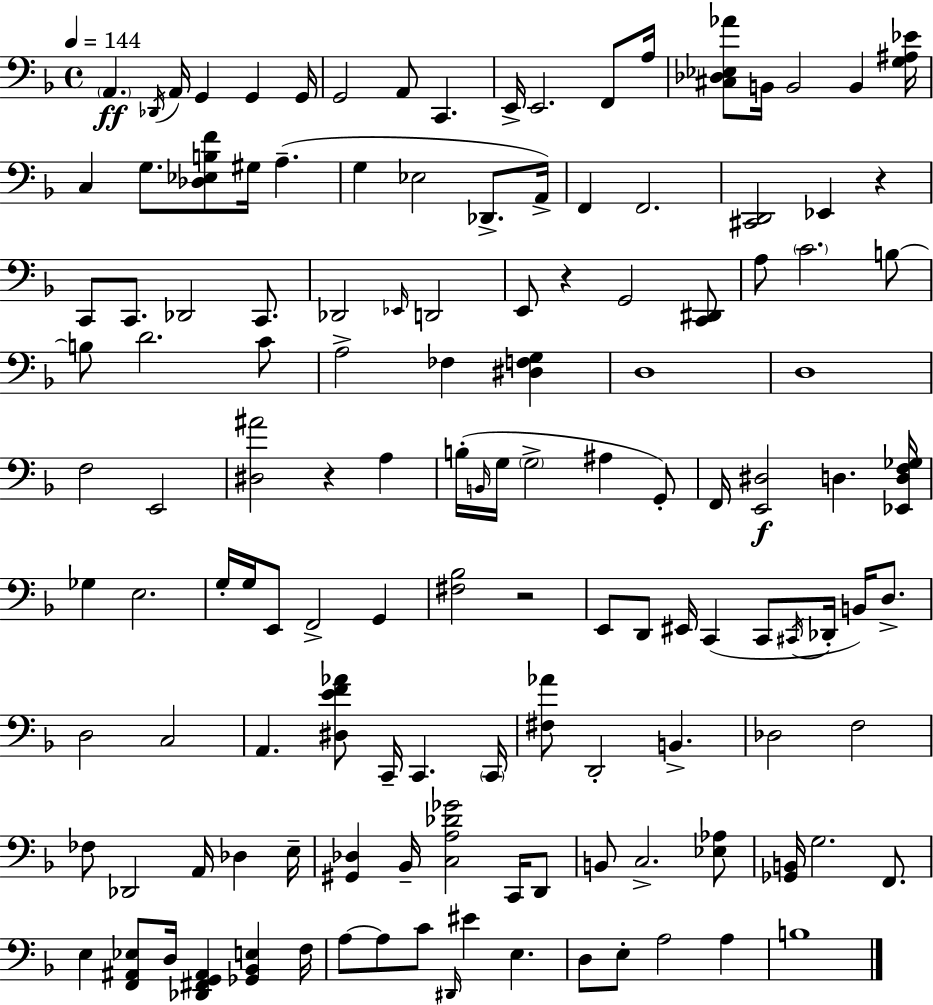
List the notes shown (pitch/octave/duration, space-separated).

A2/q. {Db2/s} A2/s G2/q G2/q G2/s G2/h A2/e C2/q. E2/s E2/h. F2/e A3/s [C#3,Db3,Eb3,Ab4]/e B2/s B2/h B2/q [G3,A#3,Eb4]/s C3/q G3/e. [Db3,Eb3,B3,F4]/e G#3/s A3/q. G3/q Eb3/h Db2/e. A2/s F2/q F2/h. [C#2,D2]/h Eb2/q R/q C2/e C2/e. Db2/h C2/e. Db2/h {Eb2/s} D2/h E2/e R/q G2/h [C2,D#2]/e A3/e C4/h. B3/e B3/e D4/h. C4/e A3/h Fb3/q [D#3,F3,G3]/q D3/w D3/w F3/h E2/h [D#3,A#4]/h R/q A3/q B3/s {B2/s} G3/s G3/h A#3/q G2/e F2/s [E2,D#3]/h D3/q. [Eb2,D3,F3,Gb3]/s Gb3/q E3/h. G3/s G3/s E2/e F2/h G2/q [F#3,Bb3]/h R/h E2/e D2/e E#2/s C2/q C2/e {C#2/s} Db2/s B2/s D3/e. D3/h C3/h A2/q. [D#3,E4,F4,Ab4]/e C2/s C2/q. C2/s [F#3,Ab4]/e D2/h B2/q. Db3/h F3/h Fb3/e Db2/h A2/s Db3/q E3/s [G#2,Db3]/q Bb2/s [C3,A3,Db4,Gb4]/h C2/s D2/e B2/e C3/h. [Eb3,Ab3]/e [Gb2,B2]/s G3/h. F2/e. E3/q [F2,A#2,Eb3]/e D3/s [Db2,F#2,G2,A#2]/q [Gb2,Bb2,E3]/q F3/s A3/e A3/e C4/e {D#2/s} E#4/q E3/q. D3/e E3/e A3/h A3/q B3/w